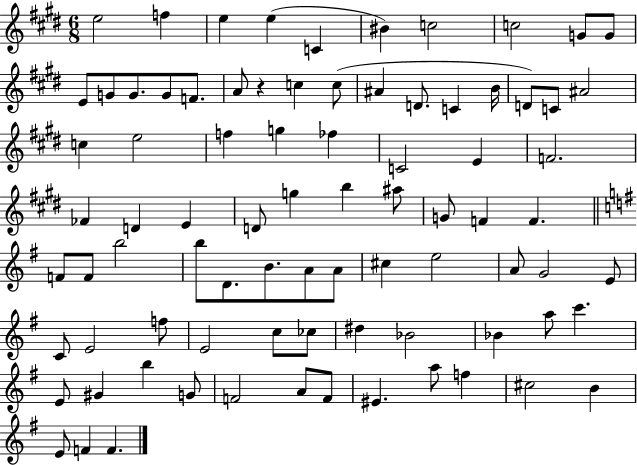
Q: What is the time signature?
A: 6/8